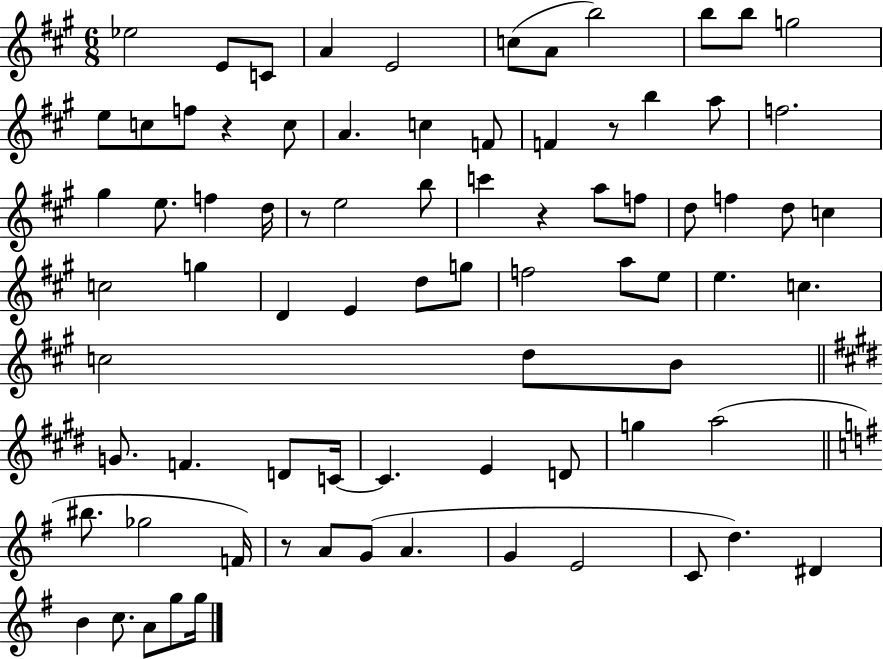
{
  \clef treble
  \numericTimeSignature
  \time 6/8
  \key a \major
  ees''2 e'8 c'8 | a'4 e'2 | c''8( a'8 b''2) | b''8 b''8 g''2 | \break e''8 c''8 f''8 r4 c''8 | a'4. c''4 f'8 | f'4 r8 b''4 a''8 | f''2. | \break gis''4 e''8. f''4 d''16 | r8 e''2 b''8 | c'''4 r4 a''8 f''8 | d''8 f''4 d''8 c''4 | \break c''2 g''4 | d'4 e'4 d''8 g''8 | f''2 a''8 e''8 | e''4. c''4. | \break c''2 d''8 b'8 | \bar "||" \break \key e \major g'8. f'4. d'8 c'16~ | c'4. e'4 d'8 | g''4 a''2( | \bar "||" \break \key g \major bis''8. ges''2 f'16) | r8 a'8 g'8( a'4. | g'4 e'2 | c'8 d''4.) dis'4 | \break b'4 c''8. a'8 g''8 g''16 | \bar "|."
}